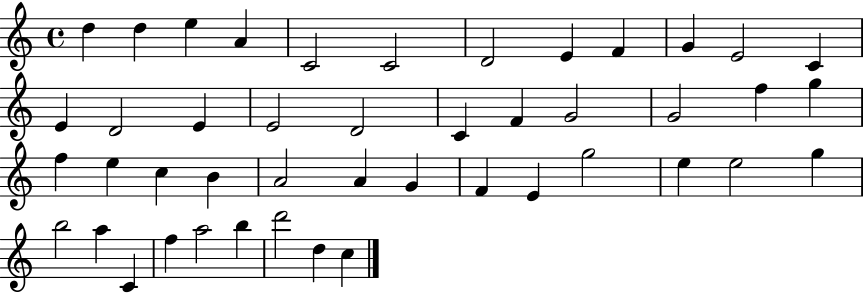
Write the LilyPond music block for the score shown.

{
  \clef treble
  \time 4/4
  \defaultTimeSignature
  \key c \major
  d''4 d''4 e''4 a'4 | c'2 c'2 | d'2 e'4 f'4 | g'4 e'2 c'4 | \break e'4 d'2 e'4 | e'2 d'2 | c'4 f'4 g'2 | g'2 f''4 g''4 | \break f''4 e''4 c''4 b'4 | a'2 a'4 g'4 | f'4 e'4 g''2 | e''4 e''2 g''4 | \break b''2 a''4 c'4 | f''4 a''2 b''4 | d'''2 d''4 c''4 | \bar "|."
}